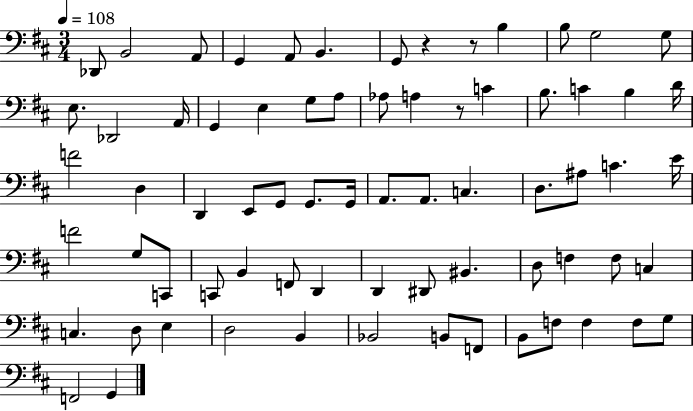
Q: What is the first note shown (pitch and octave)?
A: Db2